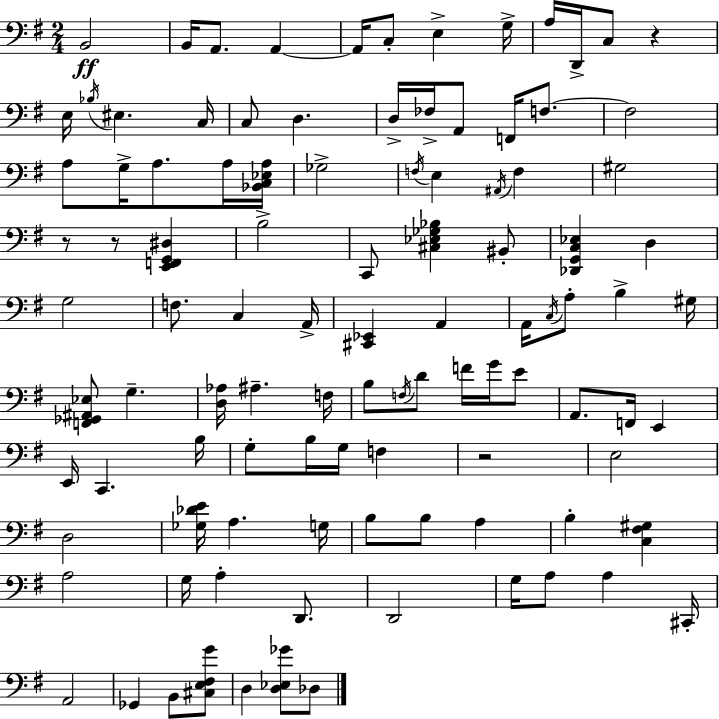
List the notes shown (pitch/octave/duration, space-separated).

B2/h B2/s A2/e. A2/q A2/s C3/e E3/q G3/s A3/s D2/s C3/e R/q E3/s {Bb3/s} E#3/q. C3/s C3/e D3/q. D3/s Fb3/s A2/e F2/s F3/e. F3/h A3/e G3/s A3/e. A3/s [Bb2,C3,Eb3,A3]/s Gb3/h {F3/s} E3/q {A#2/s} F3/q G#3/h R/e R/e [E2,F2,G2,D#3]/q B3/h C2/e [C#3,Eb3,Gb3,Bb3]/q B#2/e [Db2,G2,C3,Eb3]/q D3/q G3/h F3/e. C3/q A2/s [C#2,Eb2]/q A2/q A2/s {C3/s} A3/e B3/q G#3/s [F2,Gb2,A#2,Eb3]/e G3/q. [D3,Ab3]/s A#3/q. F3/s B3/e {F3/s} D4/e F4/s G4/s E4/e A2/e. F2/s E2/q E2/s C2/q. B3/s G3/e B3/s G3/s F3/q R/h E3/h D3/h [Gb3,Db4,E4]/s A3/q. G3/s B3/e B3/e A3/q B3/q [C3,F#3,G#3]/q A3/h G3/s A3/q D2/e. D2/h G3/s A3/e A3/q C#2/s A2/h Gb2/q B2/e [C#3,E3,F#3,G4]/e D3/q [D3,Eb3,Gb4]/e Db3/e